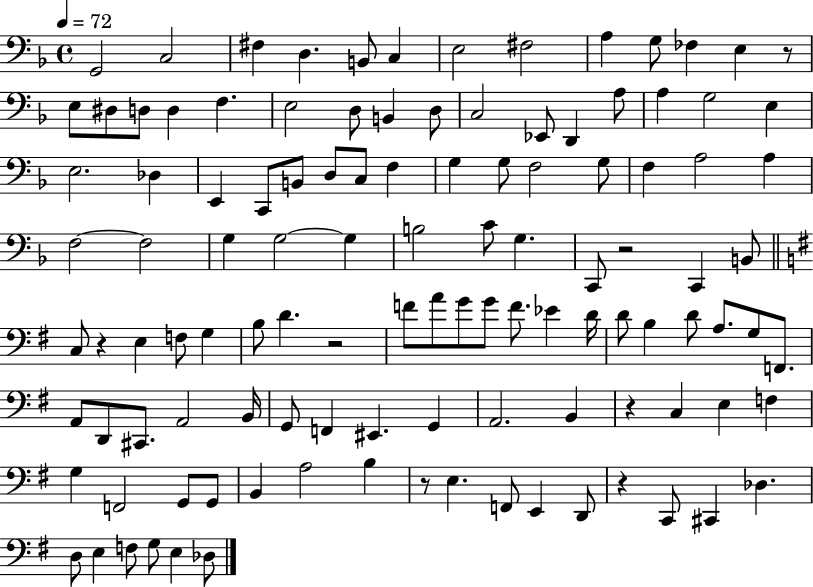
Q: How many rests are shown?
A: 7